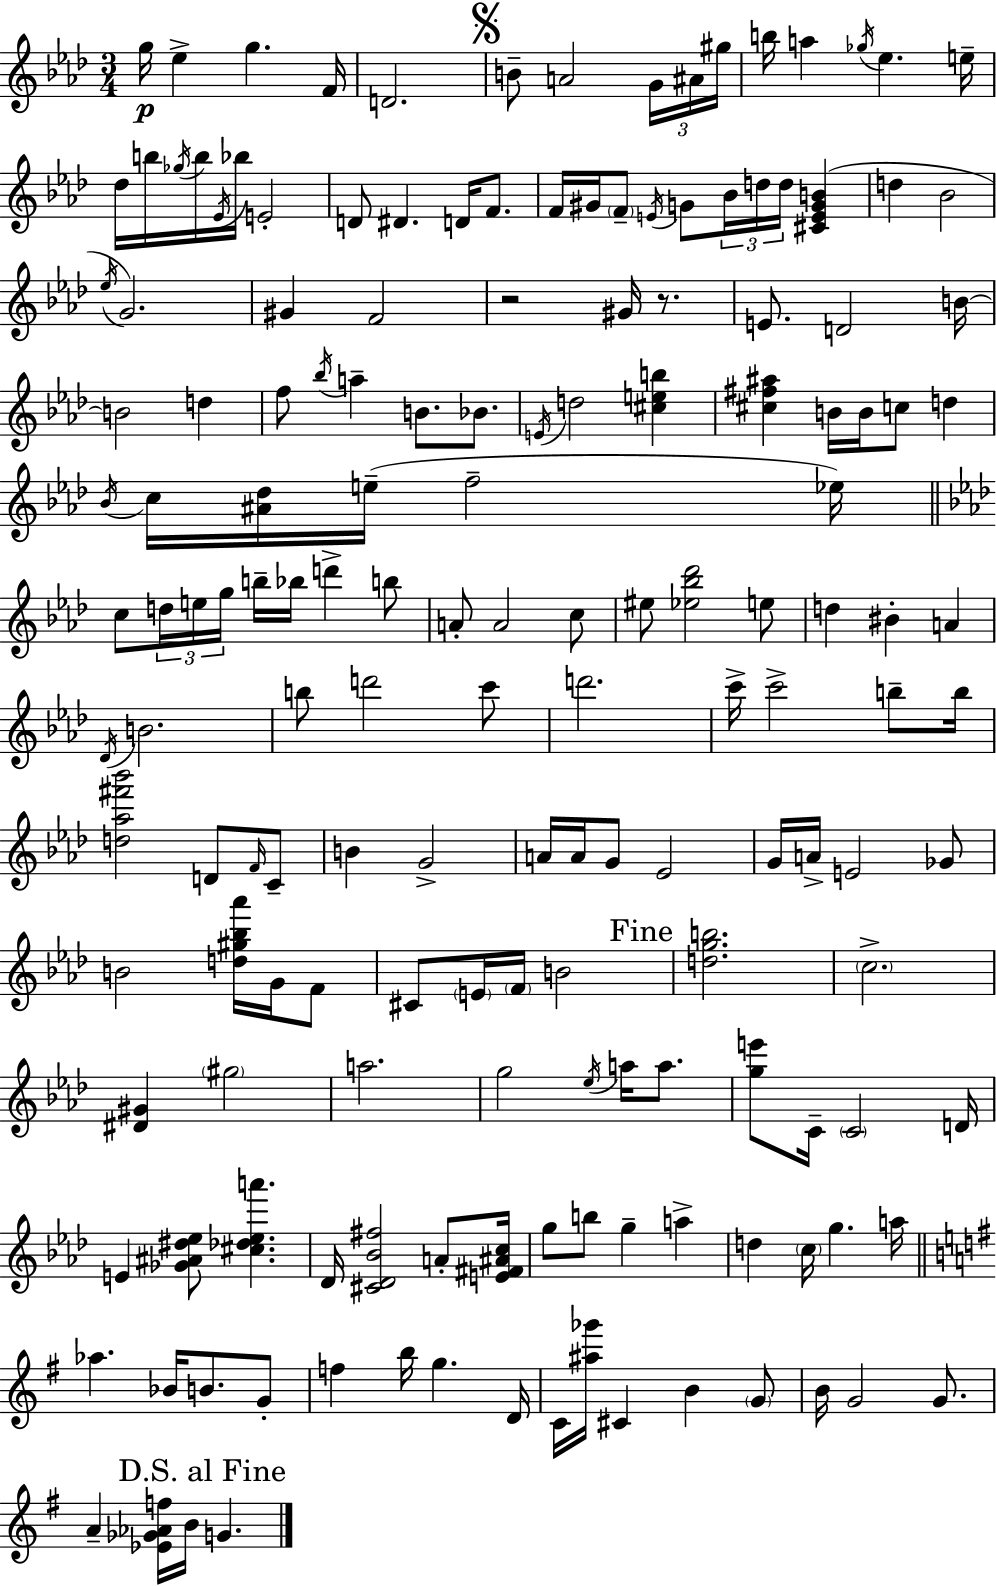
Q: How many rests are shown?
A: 2